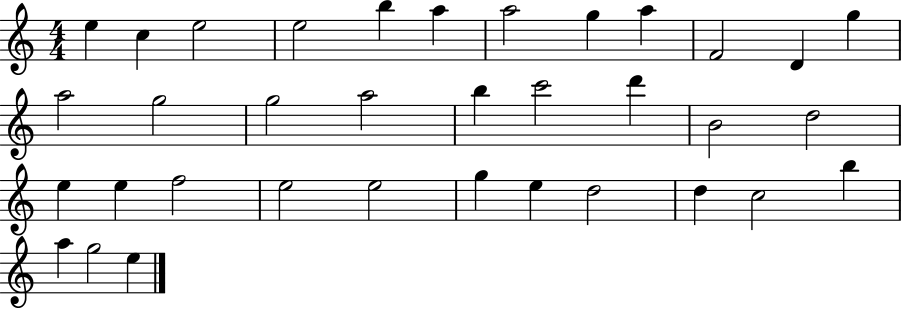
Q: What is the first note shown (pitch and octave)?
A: E5